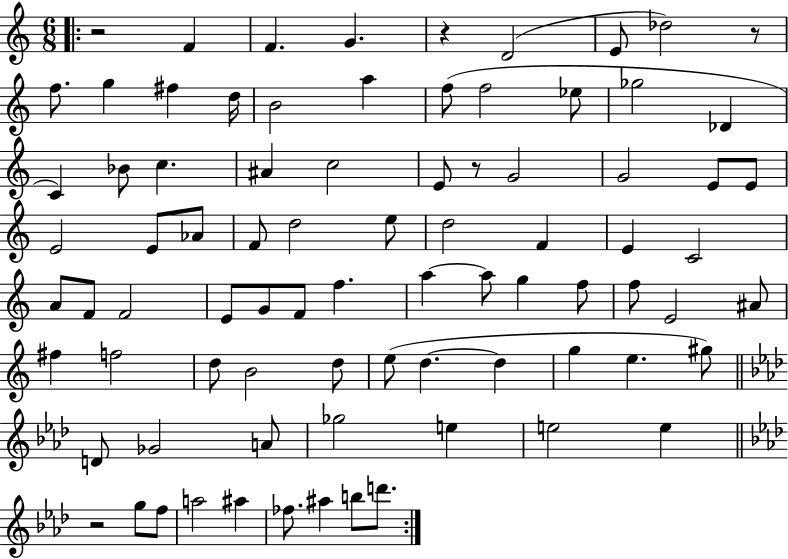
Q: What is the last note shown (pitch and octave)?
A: D6